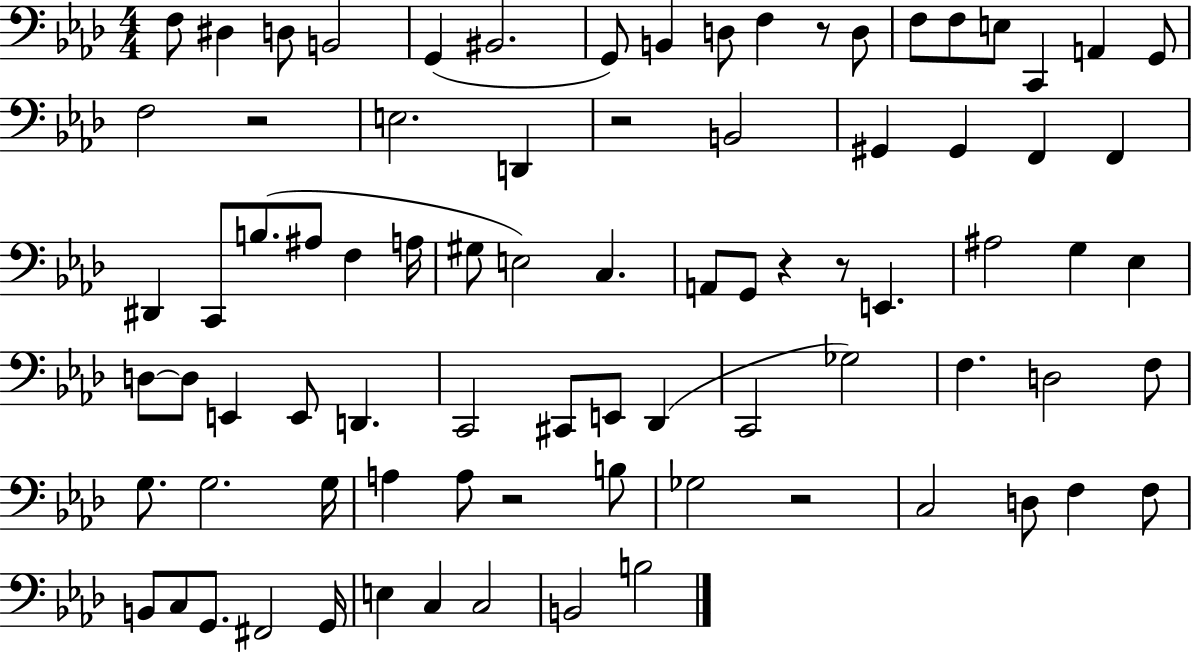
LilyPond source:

{
  \clef bass
  \numericTimeSignature
  \time 4/4
  \key aes \major
  f8 dis4 d8 b,2 | g,4( bis,2. | g,8) b,4 d8 f4 r8 d8 | f8 f8 e8 c,4 a,4 g,8 | \break f2 r2 | e2. d,4 | r2 b,2 | gis,4 gis,4 f,4 f,4 | \break dis,4 c,8 b8.( ais8 f4 a16 | gis8 e2) c4. | a,8 g,8 r4 r8 e,4. | ais2 g4 ees4 | \break d8~ d8 e,4 e,8 d,4. | c,2 cis,8 e,8 des,4( | c,2 ges2) | f4. d2 f8 | \break g8. g2. g16 | a4 a8 r2 b8 | ges2 r2 | c2 d8 f4 f8 | \break b,8 c8 g,8. fis,2 g,16 | e4 c4 c2 | b,2 b2 | \bar "|."
}